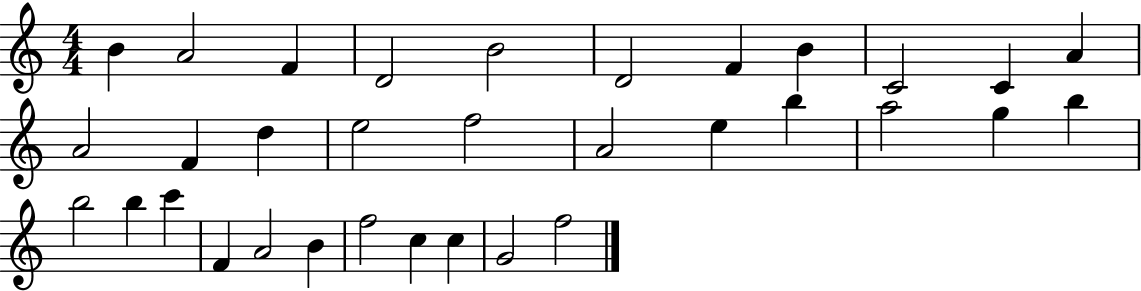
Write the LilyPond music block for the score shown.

{
  \clef treble
  \numericTimeSignature
  \time 4/4
  \key c \major
  b'4 a'2 f'4 | d'2 b'2 | d'2 f'4 b'4 | c'2 c'4 a'4 | \break a'2 f'4 d''4 | e''2 f''2 | a'2 e''4 b''4 | a''2 g''4 b''4 | \break b''2 b''4 c'''4 | f'4 a'2 b'4 | f''2 c''4 c''4 | g'2 f''2 | \break \bar "|."
}